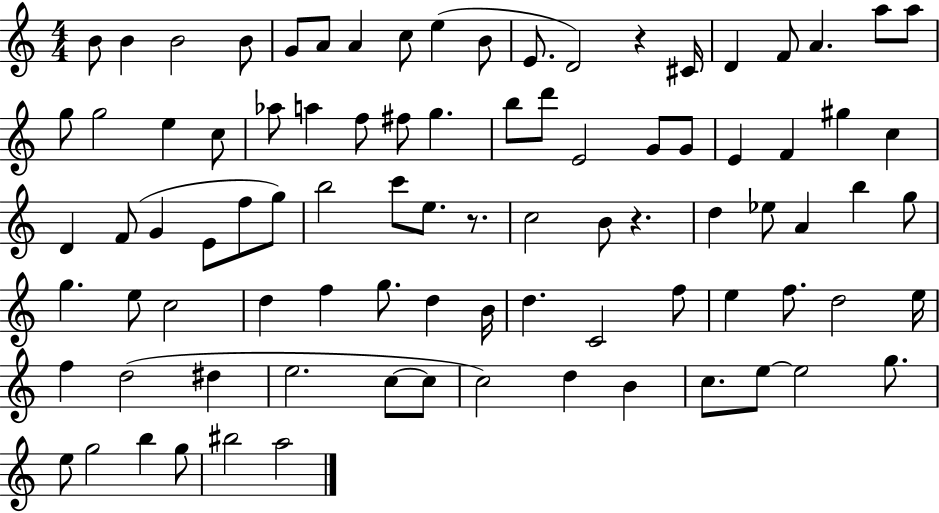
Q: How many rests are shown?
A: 3